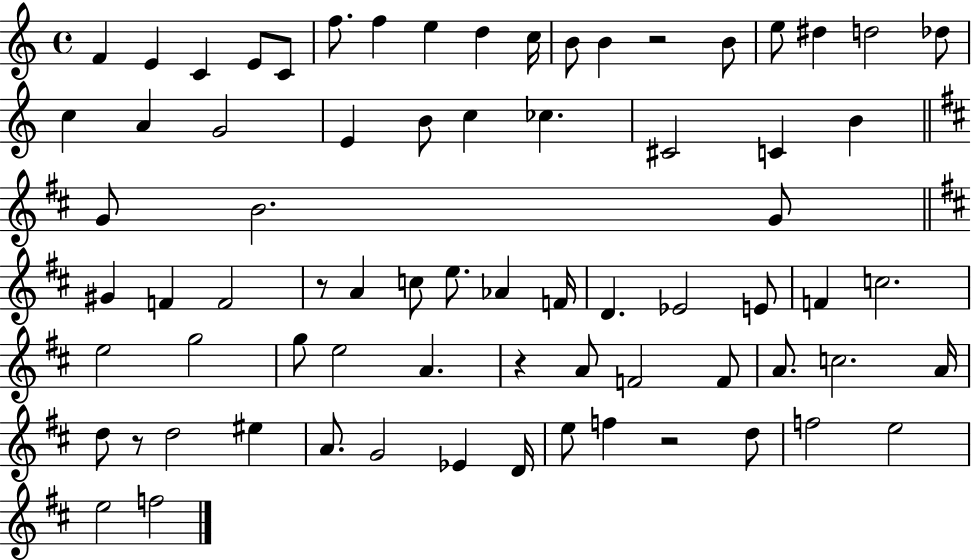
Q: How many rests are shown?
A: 5